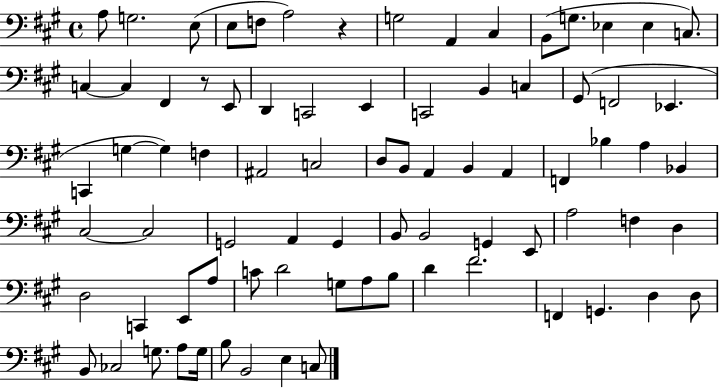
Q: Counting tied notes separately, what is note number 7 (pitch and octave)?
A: G3